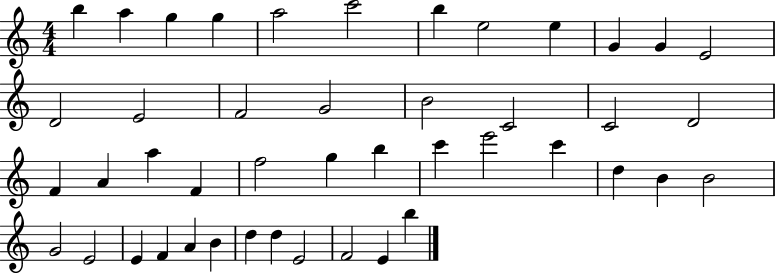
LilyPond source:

{
  \clef treble
  \numericTimeSignature
  \time 4/4
  \key c \major
  b''4 a''4 g''4 g''4 | a''2 c'''2 | b''4 e''2 e''4 | g'4 g'4 e'2 | \break d'2 e'2 | f'2 g'2 | b'2 c'2 | c'2 d'2 | \break f'4 a'4 a''4 f'4 | f''2 g''4 b''4 | c'''4 e'''2 c'''4 | d''4 b'4 b'2 | \break g'2 e'2 | e'4 f'4 a'4 b'4 | d''4 d''4 e'2 | f'2 e'4 b''4 | \break \bar "|."
}